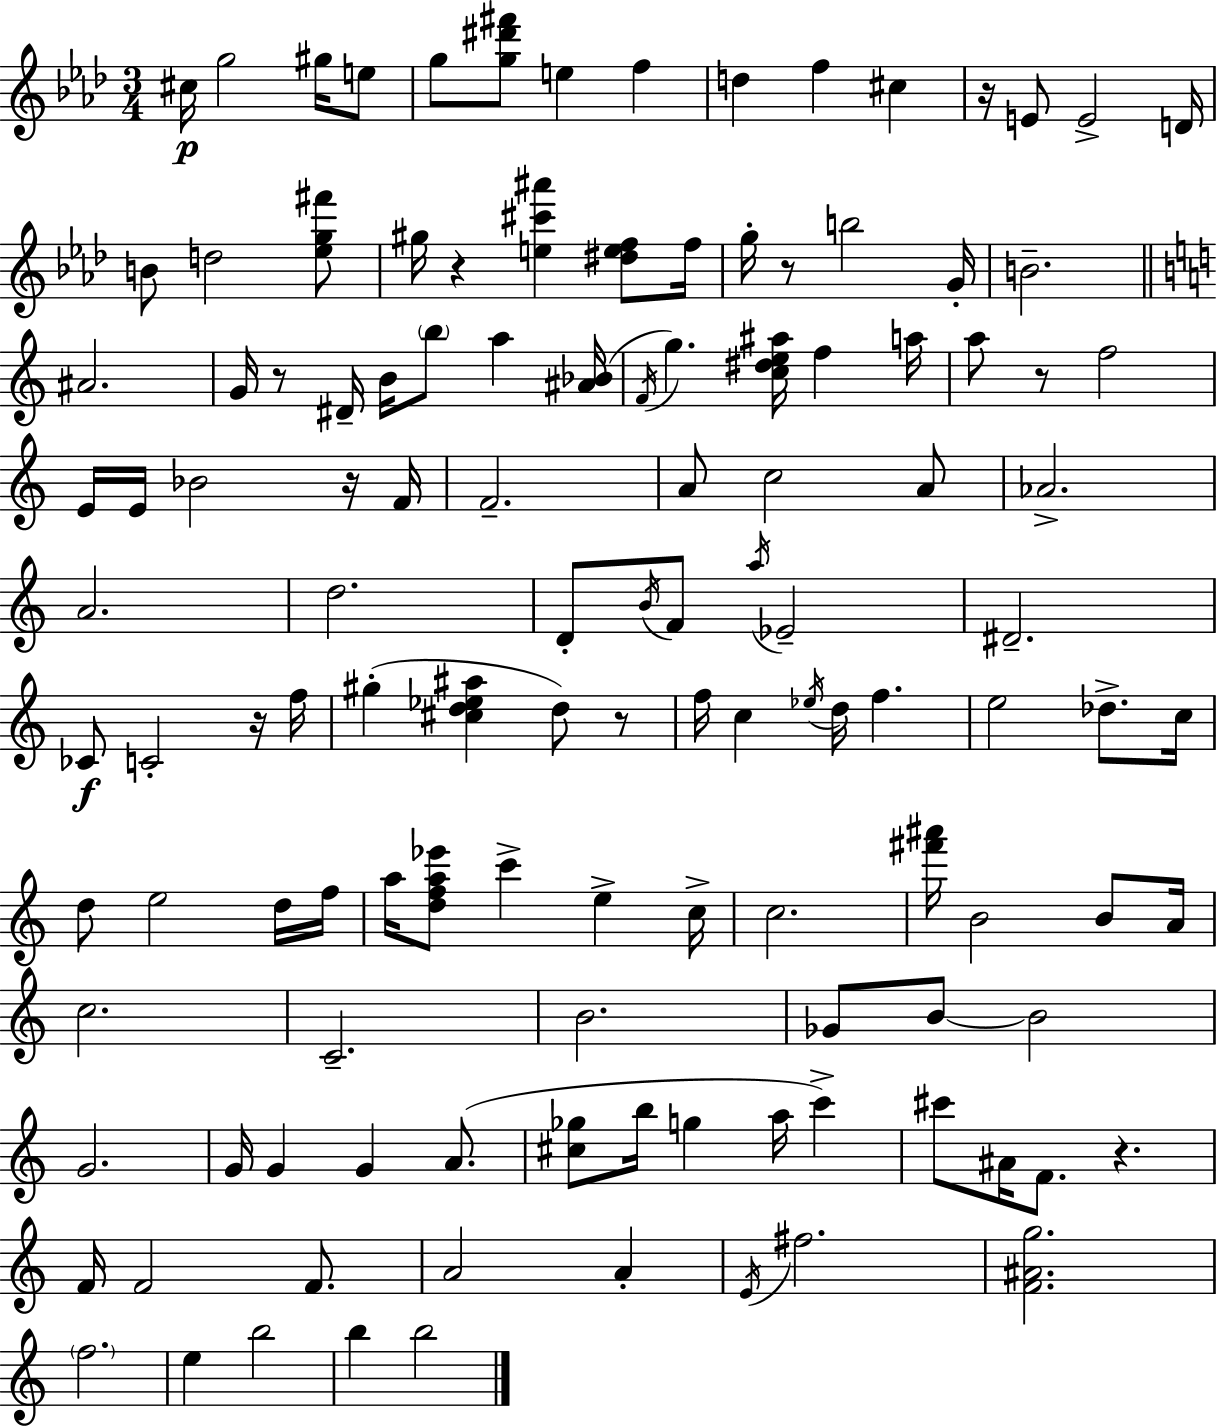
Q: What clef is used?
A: treble